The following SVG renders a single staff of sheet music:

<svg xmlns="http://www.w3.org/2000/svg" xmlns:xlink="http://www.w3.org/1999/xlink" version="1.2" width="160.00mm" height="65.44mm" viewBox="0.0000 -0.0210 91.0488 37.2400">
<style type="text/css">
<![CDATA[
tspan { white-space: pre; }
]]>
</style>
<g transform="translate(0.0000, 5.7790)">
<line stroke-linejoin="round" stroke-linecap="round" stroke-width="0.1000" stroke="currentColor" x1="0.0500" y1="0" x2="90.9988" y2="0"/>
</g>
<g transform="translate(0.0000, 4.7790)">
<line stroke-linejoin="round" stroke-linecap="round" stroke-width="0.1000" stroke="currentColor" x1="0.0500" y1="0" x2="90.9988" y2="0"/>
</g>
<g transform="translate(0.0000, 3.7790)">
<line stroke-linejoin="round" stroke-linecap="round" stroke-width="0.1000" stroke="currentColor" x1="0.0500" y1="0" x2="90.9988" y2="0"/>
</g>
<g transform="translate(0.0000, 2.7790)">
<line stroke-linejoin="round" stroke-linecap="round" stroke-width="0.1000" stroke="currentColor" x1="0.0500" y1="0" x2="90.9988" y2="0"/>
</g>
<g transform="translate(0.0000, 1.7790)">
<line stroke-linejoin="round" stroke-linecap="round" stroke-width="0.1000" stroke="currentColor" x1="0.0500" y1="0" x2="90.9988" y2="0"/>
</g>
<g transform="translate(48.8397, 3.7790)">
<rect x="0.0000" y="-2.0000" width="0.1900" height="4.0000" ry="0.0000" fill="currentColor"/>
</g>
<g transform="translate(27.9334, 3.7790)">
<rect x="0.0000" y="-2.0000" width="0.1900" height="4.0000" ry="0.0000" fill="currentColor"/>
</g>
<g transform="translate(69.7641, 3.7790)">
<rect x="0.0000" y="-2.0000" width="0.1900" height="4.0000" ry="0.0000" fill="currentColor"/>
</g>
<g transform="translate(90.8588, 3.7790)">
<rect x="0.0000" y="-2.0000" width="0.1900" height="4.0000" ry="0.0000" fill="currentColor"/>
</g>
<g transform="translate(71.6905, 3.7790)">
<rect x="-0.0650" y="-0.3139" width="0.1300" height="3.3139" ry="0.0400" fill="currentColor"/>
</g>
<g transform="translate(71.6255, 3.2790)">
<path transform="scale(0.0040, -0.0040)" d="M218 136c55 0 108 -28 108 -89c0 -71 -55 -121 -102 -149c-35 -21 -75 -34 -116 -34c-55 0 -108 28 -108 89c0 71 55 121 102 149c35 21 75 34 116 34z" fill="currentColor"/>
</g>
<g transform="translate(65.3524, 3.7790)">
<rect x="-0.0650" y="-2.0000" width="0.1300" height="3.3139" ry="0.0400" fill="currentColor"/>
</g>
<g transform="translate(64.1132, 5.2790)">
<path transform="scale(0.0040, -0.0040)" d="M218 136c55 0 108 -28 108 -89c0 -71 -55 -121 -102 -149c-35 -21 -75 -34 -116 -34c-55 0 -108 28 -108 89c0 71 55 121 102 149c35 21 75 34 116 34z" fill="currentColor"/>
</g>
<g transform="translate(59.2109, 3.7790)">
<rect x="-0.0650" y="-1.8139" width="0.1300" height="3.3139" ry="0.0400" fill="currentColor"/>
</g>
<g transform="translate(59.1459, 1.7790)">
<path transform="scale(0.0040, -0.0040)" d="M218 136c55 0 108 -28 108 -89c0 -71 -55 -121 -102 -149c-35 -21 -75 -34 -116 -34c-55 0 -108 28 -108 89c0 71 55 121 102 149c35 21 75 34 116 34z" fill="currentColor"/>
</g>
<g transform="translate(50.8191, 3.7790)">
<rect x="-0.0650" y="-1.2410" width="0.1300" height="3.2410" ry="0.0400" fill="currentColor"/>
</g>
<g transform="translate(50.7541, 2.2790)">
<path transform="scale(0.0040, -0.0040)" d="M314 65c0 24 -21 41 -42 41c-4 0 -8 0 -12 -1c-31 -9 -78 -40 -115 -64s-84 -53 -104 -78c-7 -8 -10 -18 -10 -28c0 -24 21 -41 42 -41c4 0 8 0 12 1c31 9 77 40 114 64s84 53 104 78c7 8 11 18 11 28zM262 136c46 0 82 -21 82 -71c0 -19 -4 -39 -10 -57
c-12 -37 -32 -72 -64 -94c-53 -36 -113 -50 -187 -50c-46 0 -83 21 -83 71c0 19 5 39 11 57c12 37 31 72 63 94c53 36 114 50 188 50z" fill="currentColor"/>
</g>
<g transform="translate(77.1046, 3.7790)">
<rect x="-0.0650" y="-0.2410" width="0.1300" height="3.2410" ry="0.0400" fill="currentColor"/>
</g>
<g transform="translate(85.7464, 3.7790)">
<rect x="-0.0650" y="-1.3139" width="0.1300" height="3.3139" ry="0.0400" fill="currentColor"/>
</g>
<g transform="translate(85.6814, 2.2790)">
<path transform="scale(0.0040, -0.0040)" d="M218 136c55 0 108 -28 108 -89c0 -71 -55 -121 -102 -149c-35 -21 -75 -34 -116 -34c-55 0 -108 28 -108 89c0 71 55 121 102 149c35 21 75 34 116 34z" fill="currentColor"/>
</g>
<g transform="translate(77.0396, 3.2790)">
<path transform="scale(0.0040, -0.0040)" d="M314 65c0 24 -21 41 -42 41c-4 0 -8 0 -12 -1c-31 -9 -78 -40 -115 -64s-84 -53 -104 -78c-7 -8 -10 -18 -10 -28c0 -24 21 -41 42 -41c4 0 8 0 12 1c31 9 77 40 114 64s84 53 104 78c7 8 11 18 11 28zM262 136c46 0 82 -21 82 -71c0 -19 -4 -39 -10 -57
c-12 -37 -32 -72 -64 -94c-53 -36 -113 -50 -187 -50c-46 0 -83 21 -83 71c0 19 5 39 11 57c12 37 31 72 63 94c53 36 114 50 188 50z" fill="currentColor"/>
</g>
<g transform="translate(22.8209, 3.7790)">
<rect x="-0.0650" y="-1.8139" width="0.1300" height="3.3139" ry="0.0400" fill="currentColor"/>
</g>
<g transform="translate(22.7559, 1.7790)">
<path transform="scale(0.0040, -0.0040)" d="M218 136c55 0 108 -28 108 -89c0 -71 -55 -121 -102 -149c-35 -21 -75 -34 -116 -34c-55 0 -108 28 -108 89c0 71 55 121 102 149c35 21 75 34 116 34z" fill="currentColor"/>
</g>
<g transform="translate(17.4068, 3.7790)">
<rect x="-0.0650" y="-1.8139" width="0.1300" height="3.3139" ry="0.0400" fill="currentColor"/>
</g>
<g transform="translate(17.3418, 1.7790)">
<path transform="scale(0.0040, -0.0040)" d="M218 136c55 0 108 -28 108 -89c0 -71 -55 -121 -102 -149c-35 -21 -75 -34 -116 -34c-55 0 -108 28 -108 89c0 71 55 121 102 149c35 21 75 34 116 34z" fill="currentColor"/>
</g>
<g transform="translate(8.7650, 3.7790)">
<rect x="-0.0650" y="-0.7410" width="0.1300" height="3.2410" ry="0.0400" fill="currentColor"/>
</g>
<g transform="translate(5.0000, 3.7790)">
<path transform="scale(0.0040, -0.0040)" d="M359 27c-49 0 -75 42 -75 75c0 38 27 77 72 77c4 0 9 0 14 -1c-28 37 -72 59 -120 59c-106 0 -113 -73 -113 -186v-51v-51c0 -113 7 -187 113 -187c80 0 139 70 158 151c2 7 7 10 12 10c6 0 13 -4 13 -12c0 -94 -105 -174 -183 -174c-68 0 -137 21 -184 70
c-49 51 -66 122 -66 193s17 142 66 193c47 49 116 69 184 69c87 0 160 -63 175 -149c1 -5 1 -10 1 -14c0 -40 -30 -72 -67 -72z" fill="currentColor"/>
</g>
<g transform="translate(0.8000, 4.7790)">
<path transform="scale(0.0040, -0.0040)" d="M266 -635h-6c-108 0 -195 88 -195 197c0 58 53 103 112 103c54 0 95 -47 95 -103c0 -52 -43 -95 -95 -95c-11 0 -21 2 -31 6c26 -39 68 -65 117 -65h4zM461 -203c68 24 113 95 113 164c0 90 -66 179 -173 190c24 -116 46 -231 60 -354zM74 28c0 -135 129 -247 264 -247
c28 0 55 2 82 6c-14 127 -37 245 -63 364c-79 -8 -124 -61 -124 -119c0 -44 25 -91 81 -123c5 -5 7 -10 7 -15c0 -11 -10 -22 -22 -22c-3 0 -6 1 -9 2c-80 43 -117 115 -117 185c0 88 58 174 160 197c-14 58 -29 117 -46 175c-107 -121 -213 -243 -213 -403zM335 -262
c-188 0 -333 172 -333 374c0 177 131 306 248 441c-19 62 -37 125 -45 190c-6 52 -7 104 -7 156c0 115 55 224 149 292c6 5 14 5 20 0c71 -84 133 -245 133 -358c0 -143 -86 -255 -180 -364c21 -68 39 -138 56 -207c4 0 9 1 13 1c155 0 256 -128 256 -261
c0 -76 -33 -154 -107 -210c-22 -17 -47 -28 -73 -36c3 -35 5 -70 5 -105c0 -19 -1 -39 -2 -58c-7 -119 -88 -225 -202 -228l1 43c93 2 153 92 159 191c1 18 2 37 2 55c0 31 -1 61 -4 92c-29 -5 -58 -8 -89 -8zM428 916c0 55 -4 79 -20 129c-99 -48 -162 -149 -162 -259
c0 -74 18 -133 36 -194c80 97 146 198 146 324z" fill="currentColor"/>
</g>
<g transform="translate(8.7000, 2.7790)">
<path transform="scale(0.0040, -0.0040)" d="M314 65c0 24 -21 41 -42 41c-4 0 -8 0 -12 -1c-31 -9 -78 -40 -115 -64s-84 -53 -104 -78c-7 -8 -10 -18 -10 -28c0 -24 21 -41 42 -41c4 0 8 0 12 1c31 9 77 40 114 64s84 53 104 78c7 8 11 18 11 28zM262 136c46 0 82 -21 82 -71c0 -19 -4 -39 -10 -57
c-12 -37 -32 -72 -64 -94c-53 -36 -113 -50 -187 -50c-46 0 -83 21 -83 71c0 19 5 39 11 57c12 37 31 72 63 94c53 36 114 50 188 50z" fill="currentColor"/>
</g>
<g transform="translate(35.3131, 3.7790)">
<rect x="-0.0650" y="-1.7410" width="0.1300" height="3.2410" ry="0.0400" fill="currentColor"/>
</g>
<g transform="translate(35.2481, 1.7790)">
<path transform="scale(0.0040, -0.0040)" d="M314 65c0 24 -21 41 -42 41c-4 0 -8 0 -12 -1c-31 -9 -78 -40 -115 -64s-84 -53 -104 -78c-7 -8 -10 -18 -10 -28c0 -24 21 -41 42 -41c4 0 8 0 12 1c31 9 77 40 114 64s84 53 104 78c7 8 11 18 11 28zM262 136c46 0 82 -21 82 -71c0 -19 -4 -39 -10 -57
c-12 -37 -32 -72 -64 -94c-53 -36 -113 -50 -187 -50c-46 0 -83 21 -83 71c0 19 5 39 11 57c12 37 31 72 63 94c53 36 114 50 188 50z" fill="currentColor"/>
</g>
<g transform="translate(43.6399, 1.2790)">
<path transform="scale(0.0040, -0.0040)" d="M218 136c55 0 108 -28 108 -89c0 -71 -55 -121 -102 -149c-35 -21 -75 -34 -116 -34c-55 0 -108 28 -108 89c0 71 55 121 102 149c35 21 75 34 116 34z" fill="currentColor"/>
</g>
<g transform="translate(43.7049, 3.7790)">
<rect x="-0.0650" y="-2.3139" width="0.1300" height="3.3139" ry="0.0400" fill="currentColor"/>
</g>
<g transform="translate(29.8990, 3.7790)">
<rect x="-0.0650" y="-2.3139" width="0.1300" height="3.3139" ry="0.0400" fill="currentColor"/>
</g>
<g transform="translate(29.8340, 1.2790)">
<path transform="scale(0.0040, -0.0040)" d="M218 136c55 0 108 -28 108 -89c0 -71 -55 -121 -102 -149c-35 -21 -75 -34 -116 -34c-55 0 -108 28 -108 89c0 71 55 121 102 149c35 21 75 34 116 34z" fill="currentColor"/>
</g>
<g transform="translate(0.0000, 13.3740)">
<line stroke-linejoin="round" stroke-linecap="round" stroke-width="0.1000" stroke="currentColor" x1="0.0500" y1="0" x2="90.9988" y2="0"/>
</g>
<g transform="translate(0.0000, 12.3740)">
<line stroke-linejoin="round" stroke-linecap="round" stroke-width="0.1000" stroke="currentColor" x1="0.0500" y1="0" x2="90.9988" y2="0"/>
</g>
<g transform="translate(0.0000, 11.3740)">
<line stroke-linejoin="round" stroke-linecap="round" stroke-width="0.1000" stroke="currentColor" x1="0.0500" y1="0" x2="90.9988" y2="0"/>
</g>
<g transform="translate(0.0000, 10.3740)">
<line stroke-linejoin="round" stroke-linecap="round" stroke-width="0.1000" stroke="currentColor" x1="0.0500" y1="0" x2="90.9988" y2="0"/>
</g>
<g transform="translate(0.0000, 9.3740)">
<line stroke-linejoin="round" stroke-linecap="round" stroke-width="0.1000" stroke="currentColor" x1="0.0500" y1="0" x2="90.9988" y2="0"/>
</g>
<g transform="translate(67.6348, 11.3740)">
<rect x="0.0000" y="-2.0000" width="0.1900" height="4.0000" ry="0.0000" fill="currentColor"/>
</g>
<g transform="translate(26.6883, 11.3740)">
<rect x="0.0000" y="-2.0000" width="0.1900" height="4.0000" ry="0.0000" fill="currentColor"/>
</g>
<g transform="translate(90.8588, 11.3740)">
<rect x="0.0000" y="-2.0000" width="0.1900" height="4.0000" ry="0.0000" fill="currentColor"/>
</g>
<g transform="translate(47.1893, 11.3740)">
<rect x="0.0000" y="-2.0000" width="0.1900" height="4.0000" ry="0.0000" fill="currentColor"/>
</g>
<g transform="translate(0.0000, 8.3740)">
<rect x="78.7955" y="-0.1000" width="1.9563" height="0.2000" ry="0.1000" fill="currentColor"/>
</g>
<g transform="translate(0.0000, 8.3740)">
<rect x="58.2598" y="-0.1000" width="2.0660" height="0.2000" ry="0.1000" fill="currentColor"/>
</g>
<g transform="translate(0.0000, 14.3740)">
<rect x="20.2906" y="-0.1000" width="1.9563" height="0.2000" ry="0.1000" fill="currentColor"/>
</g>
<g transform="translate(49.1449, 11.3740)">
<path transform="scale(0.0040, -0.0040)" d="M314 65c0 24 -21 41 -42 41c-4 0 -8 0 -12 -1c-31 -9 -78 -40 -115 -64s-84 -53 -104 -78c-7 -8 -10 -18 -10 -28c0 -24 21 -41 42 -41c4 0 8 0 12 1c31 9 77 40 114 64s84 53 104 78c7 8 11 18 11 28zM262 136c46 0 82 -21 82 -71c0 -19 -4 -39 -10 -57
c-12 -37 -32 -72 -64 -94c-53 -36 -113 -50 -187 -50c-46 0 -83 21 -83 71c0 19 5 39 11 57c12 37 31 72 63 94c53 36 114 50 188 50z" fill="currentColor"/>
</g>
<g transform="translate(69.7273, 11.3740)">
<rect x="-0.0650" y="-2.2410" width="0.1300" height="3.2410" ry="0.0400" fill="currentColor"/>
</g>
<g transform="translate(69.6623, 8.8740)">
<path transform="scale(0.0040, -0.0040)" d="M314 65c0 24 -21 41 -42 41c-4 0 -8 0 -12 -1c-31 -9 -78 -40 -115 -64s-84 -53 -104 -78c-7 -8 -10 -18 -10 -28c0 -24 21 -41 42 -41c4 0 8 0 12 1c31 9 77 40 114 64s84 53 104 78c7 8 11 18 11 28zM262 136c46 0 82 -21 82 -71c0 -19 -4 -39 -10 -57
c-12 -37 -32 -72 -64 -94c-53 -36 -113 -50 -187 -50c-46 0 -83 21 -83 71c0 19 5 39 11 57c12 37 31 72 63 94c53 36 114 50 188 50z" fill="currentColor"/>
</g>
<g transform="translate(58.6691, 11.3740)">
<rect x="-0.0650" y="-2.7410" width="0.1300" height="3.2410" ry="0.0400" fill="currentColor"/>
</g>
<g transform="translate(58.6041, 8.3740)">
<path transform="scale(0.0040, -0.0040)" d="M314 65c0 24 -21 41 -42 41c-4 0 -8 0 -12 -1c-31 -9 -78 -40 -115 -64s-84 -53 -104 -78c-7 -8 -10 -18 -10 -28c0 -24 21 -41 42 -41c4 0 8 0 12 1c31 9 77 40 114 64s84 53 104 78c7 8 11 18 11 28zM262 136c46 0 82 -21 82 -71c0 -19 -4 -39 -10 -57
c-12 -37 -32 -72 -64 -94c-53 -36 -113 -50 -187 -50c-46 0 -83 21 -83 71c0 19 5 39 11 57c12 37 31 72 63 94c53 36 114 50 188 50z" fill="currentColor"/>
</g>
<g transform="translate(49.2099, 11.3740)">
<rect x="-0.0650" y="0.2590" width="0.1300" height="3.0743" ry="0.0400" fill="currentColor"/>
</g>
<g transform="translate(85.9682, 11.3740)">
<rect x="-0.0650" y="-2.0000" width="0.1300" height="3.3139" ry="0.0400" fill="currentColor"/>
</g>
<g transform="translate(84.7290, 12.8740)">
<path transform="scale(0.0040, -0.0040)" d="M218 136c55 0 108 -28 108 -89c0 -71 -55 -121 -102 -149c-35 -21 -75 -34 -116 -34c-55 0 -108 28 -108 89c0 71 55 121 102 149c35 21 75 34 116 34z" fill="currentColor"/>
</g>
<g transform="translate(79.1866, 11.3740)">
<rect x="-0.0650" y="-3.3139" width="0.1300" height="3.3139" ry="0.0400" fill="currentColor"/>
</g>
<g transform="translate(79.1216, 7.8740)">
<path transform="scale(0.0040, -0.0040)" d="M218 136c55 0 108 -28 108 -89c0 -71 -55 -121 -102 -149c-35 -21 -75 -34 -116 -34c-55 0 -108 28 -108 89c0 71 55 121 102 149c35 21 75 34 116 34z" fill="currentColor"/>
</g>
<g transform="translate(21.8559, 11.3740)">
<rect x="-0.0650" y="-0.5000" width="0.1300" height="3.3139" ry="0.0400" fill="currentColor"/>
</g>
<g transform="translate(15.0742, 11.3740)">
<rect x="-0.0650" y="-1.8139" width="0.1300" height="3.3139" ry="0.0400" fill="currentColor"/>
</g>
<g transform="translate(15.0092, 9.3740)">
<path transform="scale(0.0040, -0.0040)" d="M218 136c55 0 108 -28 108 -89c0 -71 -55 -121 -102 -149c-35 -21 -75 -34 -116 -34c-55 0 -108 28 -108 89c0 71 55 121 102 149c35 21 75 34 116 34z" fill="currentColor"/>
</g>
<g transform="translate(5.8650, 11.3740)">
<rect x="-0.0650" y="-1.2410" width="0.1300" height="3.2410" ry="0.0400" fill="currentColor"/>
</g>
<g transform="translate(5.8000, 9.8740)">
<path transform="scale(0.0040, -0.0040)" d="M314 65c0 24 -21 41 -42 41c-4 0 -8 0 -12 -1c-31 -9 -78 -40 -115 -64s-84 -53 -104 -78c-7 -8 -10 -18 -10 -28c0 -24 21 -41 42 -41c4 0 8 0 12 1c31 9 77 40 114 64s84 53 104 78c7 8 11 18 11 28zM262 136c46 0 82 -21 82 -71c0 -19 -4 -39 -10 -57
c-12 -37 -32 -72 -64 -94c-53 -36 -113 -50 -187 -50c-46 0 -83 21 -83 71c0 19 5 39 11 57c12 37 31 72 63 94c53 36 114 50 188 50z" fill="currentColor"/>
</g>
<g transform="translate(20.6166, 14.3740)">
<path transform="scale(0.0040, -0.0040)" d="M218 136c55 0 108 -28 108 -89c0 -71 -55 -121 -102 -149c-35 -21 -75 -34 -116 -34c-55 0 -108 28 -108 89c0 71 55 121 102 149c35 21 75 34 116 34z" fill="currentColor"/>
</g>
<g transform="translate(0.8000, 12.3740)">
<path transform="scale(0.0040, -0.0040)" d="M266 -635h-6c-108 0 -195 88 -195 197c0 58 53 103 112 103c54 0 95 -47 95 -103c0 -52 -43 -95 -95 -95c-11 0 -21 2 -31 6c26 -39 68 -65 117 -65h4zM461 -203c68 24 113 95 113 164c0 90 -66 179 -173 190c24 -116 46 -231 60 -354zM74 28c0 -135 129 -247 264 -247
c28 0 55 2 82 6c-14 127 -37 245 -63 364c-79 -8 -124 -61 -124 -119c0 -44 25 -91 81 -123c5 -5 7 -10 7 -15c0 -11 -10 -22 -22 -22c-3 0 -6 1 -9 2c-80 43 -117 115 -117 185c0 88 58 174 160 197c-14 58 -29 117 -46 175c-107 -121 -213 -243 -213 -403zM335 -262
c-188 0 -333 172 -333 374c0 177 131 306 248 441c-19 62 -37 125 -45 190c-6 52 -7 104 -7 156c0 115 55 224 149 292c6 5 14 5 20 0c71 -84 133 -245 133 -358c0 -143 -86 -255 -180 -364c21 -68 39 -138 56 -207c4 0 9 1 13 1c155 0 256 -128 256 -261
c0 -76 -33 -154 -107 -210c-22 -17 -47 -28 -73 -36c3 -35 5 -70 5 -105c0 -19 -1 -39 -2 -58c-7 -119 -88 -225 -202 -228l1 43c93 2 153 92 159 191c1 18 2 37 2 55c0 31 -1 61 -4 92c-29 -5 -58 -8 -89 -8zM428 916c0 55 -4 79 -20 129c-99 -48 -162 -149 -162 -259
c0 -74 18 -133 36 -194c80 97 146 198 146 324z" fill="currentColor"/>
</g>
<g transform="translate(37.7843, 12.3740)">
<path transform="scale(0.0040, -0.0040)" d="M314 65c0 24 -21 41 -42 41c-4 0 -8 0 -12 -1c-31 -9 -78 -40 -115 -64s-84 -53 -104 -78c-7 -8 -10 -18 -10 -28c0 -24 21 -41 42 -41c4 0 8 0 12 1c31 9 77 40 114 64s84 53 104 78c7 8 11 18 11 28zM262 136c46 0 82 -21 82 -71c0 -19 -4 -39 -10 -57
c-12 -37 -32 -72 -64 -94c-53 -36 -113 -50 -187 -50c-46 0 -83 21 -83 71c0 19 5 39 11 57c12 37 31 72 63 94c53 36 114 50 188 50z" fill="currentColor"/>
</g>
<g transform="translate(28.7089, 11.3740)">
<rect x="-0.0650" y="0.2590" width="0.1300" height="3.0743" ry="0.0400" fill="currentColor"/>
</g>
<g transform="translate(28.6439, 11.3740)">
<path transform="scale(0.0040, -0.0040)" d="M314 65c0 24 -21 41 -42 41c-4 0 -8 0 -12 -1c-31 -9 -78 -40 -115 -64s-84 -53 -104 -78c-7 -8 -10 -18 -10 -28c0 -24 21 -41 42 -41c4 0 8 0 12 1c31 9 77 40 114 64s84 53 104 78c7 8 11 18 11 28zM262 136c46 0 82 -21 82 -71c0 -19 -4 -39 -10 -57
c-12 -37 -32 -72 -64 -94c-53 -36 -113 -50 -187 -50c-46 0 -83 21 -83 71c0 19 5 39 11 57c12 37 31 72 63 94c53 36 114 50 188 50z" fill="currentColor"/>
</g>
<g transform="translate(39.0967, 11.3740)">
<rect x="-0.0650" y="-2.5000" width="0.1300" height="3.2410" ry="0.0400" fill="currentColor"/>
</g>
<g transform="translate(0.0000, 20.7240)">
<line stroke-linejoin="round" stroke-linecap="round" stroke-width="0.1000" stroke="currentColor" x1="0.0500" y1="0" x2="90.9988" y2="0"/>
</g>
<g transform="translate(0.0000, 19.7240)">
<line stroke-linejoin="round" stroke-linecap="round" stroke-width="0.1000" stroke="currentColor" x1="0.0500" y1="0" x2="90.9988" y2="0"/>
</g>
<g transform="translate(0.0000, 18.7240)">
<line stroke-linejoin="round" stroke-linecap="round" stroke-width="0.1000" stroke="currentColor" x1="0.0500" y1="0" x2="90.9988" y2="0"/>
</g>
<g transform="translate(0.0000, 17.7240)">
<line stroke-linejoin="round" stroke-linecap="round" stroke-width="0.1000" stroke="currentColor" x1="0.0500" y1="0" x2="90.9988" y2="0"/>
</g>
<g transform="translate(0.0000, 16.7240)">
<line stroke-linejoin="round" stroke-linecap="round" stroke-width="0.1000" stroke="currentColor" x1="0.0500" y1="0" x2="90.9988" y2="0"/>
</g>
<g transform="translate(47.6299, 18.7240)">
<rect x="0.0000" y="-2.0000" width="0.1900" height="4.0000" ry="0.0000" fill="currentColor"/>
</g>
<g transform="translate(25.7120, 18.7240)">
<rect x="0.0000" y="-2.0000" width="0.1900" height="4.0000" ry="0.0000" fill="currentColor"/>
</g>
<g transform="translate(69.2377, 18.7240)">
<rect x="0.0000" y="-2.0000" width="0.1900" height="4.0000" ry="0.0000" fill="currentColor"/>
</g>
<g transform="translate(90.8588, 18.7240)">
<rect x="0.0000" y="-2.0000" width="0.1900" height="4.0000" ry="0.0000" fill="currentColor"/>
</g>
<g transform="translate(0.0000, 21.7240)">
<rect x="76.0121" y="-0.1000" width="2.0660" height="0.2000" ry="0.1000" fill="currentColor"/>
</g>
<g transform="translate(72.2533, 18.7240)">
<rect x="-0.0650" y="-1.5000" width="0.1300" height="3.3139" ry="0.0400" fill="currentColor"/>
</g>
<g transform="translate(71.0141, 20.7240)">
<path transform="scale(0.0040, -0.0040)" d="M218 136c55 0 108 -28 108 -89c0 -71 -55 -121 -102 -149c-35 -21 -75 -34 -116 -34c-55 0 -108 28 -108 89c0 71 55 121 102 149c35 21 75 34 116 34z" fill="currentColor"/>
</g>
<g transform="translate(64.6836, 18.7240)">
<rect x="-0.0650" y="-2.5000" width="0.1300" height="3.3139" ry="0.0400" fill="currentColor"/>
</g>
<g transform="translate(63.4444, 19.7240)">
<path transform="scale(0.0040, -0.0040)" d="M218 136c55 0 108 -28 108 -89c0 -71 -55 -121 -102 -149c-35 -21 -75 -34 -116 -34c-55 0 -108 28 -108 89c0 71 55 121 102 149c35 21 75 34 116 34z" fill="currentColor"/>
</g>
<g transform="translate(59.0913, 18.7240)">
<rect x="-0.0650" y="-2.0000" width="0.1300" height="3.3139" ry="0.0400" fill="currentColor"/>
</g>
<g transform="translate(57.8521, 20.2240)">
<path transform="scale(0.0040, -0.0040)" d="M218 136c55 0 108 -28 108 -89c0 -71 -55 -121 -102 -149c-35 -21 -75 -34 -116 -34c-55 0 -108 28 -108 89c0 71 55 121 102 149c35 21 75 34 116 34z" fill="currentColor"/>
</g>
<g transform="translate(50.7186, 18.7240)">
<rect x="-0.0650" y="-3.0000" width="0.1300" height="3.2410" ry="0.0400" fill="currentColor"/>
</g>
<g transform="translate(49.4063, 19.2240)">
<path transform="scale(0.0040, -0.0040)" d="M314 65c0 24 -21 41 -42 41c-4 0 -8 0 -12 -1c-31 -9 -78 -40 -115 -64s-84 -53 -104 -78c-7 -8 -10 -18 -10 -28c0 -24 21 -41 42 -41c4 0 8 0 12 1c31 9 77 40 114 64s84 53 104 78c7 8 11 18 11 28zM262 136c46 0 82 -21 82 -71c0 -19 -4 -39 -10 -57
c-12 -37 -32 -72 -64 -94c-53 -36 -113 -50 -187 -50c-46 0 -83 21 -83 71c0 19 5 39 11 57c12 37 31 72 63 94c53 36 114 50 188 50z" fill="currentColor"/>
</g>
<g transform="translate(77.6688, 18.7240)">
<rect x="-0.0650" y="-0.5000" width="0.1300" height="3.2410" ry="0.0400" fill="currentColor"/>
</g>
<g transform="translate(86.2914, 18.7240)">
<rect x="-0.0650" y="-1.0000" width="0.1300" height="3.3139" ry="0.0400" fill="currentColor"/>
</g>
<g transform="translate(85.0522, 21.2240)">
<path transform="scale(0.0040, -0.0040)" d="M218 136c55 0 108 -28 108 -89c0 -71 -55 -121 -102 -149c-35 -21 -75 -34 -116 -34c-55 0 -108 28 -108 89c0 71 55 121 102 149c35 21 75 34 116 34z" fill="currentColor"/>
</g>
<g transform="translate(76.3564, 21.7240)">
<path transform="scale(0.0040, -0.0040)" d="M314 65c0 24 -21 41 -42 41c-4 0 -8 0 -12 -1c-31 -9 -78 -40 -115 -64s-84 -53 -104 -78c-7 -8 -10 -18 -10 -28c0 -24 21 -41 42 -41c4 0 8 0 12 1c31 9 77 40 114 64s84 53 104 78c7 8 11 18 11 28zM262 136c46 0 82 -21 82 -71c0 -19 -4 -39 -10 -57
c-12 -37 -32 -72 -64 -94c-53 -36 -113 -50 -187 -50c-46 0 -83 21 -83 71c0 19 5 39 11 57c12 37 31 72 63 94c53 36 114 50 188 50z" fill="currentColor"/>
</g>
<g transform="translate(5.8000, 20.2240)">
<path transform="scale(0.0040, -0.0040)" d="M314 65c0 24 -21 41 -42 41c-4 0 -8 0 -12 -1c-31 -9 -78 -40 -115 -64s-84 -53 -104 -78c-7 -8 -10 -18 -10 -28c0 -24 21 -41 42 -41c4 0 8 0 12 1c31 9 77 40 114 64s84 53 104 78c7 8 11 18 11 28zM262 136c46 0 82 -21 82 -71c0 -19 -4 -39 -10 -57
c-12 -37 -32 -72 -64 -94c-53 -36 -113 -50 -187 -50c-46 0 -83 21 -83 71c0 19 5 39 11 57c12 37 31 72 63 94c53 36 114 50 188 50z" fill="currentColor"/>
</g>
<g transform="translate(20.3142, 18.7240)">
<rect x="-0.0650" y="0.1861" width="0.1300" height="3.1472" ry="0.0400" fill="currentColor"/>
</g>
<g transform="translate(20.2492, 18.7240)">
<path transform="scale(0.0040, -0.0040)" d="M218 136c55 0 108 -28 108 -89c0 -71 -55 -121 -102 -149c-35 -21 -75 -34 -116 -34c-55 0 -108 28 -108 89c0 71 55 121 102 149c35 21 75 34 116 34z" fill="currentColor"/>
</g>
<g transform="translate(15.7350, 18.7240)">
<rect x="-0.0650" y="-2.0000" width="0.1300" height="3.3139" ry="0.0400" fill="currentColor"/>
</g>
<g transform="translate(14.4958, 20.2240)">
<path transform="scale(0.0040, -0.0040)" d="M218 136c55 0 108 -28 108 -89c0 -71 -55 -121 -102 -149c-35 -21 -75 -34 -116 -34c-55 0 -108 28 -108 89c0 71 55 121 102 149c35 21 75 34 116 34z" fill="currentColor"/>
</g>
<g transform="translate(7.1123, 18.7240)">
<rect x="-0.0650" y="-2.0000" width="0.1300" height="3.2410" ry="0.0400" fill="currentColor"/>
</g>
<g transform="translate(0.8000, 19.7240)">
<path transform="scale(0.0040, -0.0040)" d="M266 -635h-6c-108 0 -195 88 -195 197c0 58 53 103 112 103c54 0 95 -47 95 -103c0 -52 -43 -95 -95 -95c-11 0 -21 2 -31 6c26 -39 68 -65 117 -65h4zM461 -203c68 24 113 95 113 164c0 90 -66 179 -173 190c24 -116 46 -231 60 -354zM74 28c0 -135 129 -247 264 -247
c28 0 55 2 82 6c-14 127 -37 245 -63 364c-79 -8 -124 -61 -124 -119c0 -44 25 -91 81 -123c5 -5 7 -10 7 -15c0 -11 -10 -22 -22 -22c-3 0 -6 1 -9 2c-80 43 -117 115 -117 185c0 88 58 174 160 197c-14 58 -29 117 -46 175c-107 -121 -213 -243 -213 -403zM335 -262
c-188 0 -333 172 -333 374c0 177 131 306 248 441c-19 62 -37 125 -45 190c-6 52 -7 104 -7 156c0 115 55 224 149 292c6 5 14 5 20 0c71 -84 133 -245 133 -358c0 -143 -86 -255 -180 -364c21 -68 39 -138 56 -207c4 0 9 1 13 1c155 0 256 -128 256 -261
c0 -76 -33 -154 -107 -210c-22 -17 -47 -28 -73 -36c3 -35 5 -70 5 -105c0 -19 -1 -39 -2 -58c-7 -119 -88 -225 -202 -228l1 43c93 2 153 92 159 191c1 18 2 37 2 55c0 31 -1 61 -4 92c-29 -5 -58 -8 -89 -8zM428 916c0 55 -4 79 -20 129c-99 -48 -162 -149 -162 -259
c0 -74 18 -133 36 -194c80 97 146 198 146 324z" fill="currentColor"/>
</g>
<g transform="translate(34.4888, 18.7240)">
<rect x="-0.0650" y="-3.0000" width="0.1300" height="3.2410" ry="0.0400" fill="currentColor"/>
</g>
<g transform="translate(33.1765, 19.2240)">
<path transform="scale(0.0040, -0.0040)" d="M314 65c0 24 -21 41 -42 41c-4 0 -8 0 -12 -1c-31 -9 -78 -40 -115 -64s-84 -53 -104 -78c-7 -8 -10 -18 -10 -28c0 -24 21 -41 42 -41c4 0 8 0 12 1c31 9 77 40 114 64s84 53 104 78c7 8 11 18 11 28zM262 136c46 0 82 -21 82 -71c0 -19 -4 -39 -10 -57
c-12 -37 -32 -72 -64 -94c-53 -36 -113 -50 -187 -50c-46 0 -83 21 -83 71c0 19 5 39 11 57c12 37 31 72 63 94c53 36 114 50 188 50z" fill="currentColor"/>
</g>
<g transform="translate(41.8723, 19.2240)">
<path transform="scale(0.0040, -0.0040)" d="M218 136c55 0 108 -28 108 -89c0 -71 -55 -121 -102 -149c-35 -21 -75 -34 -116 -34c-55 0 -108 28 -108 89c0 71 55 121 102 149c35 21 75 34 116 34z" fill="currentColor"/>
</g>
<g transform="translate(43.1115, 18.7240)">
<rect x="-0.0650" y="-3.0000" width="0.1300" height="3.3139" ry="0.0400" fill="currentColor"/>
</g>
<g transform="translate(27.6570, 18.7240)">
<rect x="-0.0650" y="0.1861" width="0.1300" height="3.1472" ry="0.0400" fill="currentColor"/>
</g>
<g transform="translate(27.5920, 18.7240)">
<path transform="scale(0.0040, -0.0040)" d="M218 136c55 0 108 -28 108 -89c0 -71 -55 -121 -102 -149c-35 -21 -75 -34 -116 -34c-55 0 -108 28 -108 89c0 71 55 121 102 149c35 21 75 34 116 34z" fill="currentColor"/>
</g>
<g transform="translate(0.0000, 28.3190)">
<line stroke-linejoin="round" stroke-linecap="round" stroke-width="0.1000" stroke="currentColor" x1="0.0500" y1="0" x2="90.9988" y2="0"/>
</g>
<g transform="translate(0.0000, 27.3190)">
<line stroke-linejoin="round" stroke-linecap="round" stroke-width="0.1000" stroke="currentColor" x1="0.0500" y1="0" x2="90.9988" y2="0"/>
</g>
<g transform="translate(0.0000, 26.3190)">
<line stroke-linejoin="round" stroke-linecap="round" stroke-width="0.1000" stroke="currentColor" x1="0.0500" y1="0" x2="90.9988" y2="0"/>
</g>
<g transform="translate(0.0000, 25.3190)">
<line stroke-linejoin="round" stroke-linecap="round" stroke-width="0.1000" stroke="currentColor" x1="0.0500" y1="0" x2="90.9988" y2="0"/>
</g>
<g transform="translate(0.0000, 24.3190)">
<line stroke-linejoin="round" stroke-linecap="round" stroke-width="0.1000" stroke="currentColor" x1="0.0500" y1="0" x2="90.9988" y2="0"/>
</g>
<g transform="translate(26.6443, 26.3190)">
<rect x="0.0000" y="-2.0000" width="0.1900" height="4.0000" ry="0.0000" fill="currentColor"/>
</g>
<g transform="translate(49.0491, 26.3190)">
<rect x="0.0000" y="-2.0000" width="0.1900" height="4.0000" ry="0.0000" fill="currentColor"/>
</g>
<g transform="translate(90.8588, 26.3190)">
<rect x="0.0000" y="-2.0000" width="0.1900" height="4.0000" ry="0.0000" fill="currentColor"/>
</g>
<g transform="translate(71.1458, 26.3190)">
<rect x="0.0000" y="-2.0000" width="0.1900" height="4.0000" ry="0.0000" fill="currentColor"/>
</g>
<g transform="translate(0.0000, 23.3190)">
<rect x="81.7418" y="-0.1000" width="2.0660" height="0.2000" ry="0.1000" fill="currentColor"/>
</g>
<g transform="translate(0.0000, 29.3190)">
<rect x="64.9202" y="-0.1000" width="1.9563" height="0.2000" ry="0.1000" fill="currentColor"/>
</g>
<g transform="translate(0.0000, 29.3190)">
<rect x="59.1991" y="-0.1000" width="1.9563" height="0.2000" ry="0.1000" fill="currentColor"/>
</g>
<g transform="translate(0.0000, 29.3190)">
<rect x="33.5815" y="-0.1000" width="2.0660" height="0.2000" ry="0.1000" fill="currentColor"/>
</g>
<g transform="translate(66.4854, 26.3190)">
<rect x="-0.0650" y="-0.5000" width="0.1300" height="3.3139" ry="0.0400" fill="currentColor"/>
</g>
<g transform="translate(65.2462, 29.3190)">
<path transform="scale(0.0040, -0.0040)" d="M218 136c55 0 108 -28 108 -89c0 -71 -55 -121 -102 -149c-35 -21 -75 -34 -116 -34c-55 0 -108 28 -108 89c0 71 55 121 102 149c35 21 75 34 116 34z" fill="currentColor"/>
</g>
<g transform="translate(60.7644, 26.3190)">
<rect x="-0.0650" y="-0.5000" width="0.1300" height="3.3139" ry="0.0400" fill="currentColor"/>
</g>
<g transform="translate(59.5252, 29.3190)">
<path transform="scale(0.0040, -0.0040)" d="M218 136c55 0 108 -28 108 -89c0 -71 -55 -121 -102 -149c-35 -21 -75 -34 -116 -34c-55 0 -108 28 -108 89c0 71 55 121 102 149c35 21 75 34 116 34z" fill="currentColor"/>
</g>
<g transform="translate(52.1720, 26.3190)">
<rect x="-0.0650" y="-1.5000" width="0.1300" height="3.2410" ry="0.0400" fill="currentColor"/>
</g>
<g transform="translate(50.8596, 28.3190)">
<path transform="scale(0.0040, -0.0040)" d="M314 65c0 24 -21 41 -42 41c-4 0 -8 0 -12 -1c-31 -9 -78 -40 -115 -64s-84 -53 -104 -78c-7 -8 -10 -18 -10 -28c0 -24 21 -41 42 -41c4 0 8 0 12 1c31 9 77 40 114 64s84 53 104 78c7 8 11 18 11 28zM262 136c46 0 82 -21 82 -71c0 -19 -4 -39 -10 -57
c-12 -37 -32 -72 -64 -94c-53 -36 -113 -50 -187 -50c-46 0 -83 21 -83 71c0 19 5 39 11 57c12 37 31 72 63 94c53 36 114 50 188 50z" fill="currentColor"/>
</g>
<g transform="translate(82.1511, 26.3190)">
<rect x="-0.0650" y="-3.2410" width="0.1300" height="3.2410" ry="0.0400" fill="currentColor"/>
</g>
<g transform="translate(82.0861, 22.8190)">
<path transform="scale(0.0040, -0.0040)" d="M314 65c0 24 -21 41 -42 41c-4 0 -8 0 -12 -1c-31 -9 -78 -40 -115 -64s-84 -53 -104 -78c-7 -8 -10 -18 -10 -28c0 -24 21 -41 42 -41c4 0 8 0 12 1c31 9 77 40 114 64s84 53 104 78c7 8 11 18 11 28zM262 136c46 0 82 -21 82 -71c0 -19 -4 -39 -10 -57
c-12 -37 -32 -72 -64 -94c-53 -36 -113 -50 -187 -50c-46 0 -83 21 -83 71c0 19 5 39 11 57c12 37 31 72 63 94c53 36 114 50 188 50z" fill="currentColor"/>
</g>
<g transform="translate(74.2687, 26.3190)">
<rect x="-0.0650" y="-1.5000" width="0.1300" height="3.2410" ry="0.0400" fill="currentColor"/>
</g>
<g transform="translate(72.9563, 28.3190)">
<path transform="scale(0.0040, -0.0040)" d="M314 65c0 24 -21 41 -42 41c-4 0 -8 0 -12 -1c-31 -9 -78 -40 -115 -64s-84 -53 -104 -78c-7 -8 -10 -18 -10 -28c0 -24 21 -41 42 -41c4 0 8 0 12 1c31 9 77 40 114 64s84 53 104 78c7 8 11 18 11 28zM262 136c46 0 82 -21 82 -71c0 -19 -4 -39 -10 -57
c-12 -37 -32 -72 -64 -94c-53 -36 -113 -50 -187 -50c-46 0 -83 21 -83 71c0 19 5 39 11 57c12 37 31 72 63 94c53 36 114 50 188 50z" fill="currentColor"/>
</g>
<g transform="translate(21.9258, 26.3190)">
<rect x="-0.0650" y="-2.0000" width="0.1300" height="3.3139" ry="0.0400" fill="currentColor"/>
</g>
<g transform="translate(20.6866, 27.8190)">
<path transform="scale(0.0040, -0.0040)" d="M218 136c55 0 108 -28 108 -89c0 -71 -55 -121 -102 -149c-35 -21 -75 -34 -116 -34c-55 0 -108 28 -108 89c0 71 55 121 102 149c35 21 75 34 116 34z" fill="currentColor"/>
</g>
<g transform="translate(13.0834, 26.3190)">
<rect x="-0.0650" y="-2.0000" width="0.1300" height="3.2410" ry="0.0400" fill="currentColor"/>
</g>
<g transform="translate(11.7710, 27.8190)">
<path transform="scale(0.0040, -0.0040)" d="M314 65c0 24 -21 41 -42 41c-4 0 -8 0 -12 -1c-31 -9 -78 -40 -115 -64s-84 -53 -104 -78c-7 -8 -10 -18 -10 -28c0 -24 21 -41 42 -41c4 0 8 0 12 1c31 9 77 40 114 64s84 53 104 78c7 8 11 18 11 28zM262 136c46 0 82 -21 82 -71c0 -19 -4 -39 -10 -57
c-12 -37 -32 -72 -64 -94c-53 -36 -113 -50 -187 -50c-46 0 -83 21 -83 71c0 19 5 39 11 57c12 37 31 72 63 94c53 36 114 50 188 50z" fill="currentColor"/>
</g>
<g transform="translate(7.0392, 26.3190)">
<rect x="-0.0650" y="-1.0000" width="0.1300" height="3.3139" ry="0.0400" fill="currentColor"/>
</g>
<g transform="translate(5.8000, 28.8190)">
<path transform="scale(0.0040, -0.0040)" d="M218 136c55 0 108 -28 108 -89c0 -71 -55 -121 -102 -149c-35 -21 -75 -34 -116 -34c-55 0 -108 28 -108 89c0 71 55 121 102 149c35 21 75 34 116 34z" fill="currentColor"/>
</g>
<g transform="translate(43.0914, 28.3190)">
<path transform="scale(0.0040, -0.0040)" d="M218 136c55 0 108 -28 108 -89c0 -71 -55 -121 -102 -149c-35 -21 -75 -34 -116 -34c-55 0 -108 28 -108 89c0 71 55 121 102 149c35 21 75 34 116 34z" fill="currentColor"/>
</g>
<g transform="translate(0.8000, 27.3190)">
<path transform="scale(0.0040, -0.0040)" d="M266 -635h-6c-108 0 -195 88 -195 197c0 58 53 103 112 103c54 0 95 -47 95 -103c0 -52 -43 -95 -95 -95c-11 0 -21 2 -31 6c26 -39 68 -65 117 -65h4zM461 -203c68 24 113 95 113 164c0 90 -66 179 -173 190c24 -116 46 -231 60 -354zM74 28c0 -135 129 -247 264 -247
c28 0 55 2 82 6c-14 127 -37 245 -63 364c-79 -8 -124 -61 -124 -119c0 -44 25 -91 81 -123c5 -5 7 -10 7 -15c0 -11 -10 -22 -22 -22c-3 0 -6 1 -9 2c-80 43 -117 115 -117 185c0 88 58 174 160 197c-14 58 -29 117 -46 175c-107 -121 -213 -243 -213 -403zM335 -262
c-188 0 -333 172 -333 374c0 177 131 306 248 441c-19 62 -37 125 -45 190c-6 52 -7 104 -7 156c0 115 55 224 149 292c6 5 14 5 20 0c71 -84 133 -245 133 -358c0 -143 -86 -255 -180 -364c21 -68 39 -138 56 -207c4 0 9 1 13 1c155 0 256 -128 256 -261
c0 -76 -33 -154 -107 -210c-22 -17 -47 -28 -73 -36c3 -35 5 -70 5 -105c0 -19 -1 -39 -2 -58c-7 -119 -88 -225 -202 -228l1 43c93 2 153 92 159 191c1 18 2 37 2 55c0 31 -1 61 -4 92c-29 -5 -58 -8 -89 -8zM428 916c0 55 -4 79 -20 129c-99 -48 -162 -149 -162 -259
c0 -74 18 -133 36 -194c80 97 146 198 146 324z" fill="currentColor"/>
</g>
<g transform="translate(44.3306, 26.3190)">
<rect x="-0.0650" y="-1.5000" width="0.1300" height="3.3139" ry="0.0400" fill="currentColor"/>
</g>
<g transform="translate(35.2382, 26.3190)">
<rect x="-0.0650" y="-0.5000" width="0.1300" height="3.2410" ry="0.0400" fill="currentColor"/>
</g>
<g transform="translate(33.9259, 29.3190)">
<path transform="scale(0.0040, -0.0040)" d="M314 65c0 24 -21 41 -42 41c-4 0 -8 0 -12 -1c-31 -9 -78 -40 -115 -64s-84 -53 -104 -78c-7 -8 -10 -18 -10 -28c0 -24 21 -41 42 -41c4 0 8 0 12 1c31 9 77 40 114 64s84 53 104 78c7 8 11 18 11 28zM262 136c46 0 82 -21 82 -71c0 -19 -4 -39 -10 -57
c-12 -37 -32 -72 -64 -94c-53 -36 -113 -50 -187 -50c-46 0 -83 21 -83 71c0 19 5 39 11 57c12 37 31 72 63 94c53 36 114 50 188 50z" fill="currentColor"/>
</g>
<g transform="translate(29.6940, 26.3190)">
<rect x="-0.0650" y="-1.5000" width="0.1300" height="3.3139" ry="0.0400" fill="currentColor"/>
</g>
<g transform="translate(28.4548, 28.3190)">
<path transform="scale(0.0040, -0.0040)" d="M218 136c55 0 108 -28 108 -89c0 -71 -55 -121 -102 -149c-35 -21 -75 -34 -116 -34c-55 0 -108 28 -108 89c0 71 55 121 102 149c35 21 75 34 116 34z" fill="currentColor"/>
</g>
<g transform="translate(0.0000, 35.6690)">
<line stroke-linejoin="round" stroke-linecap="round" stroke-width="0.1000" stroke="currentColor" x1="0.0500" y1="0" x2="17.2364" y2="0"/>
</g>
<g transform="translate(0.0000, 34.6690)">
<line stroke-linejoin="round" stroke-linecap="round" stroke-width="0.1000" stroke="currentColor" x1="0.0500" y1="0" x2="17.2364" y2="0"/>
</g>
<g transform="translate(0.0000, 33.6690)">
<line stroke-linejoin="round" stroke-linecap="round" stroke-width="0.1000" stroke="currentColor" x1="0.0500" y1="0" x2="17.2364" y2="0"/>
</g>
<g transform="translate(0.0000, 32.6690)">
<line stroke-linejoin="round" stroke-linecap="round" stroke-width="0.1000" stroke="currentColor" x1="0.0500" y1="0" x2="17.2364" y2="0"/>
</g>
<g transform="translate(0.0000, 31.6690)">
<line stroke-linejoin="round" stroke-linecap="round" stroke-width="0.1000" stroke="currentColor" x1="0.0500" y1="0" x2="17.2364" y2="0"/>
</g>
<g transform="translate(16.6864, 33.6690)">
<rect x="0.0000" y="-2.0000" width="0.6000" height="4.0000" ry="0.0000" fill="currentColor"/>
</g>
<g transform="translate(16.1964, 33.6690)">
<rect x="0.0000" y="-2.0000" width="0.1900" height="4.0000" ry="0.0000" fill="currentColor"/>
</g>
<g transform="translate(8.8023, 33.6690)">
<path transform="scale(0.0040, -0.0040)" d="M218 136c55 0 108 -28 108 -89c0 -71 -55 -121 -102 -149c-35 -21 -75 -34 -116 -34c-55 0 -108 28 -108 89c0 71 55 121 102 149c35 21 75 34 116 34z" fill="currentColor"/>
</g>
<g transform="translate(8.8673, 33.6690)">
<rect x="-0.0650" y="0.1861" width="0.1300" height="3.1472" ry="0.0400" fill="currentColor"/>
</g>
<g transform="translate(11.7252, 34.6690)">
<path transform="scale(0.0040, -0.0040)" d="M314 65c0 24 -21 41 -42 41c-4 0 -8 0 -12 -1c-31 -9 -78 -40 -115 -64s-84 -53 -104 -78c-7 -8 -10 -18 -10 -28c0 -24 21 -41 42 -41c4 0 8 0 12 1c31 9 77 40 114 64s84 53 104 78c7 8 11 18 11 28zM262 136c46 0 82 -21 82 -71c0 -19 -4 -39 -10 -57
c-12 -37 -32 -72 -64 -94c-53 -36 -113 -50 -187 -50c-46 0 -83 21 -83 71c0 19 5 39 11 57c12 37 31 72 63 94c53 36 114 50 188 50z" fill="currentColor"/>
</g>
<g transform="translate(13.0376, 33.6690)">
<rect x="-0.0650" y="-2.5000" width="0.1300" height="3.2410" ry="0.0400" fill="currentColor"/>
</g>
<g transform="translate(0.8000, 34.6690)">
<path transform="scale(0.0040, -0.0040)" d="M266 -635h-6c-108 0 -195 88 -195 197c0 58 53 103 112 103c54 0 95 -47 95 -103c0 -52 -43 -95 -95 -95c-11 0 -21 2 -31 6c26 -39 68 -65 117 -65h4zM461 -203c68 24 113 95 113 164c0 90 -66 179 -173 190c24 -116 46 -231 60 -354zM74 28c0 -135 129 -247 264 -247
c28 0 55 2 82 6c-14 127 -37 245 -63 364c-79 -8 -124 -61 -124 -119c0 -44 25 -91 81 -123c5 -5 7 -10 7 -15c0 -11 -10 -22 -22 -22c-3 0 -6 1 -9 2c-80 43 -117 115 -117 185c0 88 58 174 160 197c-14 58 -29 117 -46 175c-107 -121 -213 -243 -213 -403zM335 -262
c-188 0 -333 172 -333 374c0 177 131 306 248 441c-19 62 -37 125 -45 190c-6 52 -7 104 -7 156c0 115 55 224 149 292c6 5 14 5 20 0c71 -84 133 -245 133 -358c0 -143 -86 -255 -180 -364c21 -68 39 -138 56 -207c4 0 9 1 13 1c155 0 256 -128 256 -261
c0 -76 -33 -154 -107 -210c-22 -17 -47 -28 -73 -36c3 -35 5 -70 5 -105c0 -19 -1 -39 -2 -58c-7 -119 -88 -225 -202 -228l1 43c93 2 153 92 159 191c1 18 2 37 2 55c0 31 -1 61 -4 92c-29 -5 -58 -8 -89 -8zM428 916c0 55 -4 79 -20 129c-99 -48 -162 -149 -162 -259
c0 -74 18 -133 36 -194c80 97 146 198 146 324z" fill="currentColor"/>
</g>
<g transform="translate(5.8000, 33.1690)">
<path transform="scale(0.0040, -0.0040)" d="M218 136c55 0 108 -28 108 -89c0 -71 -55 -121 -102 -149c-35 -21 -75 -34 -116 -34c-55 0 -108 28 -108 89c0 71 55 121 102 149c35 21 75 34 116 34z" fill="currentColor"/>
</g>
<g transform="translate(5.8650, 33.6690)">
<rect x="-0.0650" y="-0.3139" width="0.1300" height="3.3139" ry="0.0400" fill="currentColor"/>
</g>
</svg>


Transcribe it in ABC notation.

X:1
T:
M:C
L:1/8
K:C
d4 f2 f2 | g2 f4 g2 | e4 f2 F2 | c2 c4 e2 |
e4 f2 C2 | B4 G4 | B4 a4 | g4 b2 F2 |
F4 F2 B2 | B2 A4 A2 | A4 F2 G2 | E2 C4 D2 |
D2 F4 F2 | E2 C4 E2 | E4 C2 C2 | E4 b4 |
c2 B2 G4 |]